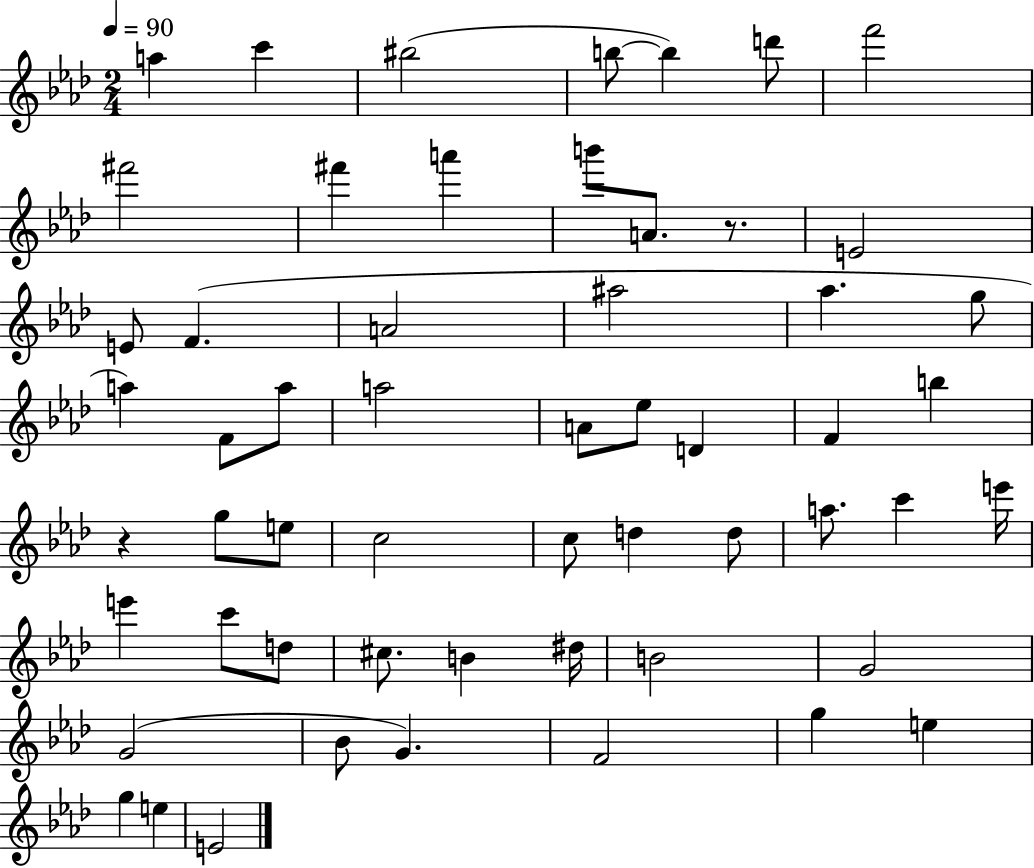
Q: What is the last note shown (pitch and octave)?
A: E4